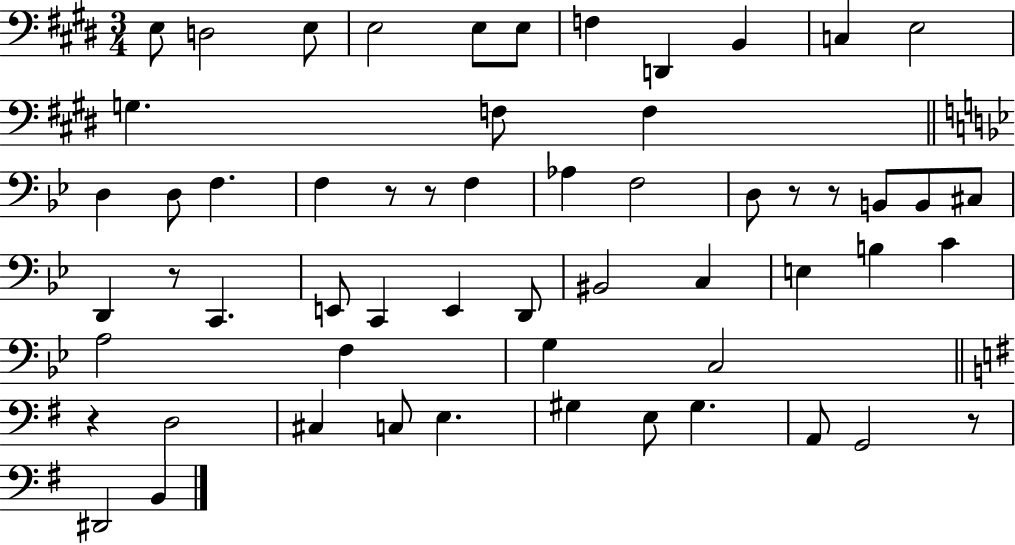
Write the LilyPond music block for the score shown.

{
  \clef bass
  \numericTimeSignature
  \time 3/4
  \key e \major
  e8 d2 e8 | e2 e8 e8 | f4 d,4 b,4 | c4 e2 | \break g4. f8 f4 | \bar "||" \break \key g \minor d4 d8 f4. | f4 r8 r8 f4 | aes4 f2 | d8 r8 r8 b,8 b,8 cis8 | \break d,4 r8 c,4. | e,8 c,4 e,4 d,8 | bis,2 c4 | e4 b4 c'4 | \break a2 f4 | g4 c2 | \bar "||" \break \key g \major r4 d2 | cis4 c8 e4. | gis4 e8 gis4. | a,8 g,2 r8 | \break dis,2 b,4 | \bar "|."
}